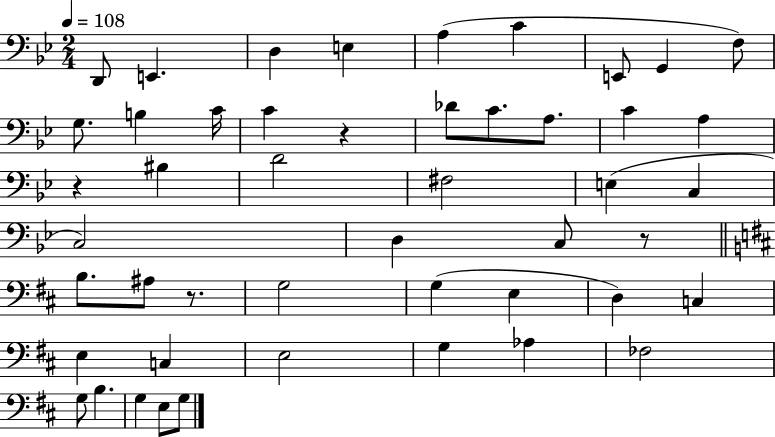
D2/e E2/q. D3/q E3/q A3/q C4/q E2/e G2/q F3/e G3/e. B3/q C4/s C4/q R/q Db4/e C4/e. A3/e. C4/q A3/q R/q B#3/q D4/h F#3/h E3/q C3/q C3/h D3/q C3/e R/e B3/e. A#3/e R/e. G3/h G3/q E3/q D3/q C3/q E3/q C3/q E3/h G3/q Ab3/q Fb3/h G3/e B3/q. G3/q E3/e G3/e